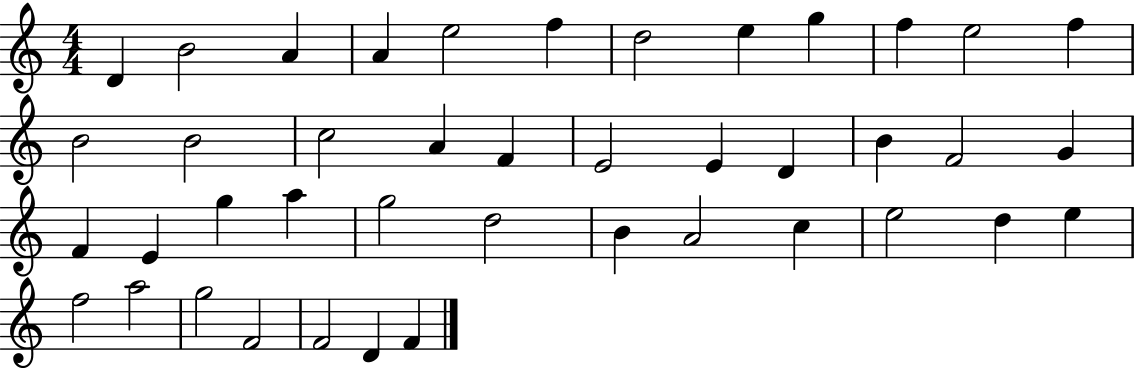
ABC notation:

X:1
T:
M:4/4
L:1/8
K:C
D2 B4 A2 | A2 e4 f2 | d4 e2 g2 | f2 e4 f2 |
B4 B4 | c4 A2 F2 | E4 E2 D2 | B2 F4 G2 |
F2 E2 g2 a2 | g4 d4 | B2 A4 c2 | e4 d2 e2 |
f4 a4 | g4 F4 | F4 D2 F2 |]